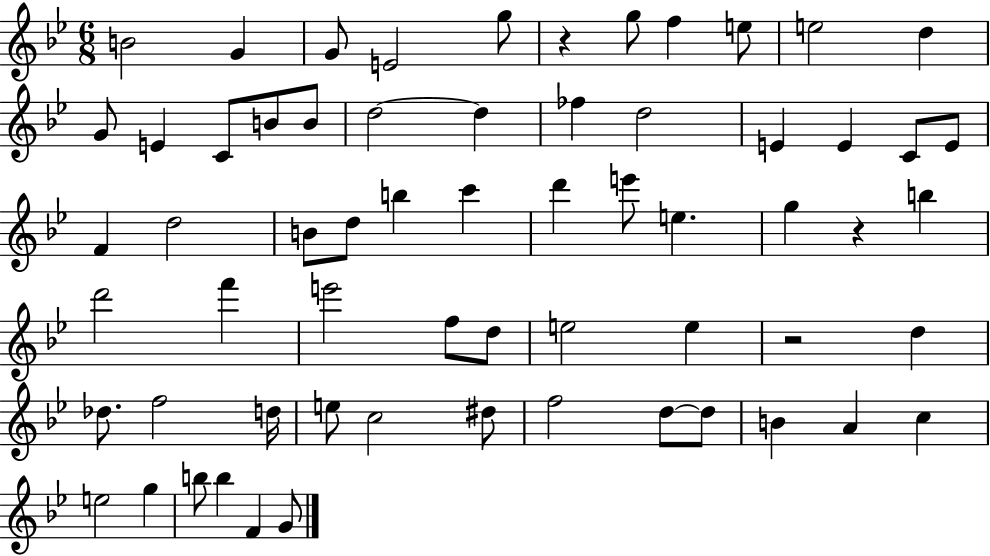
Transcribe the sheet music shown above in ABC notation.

X:1
T:
M:6/8
L:1/8
K:Bb
=B4 G2 | G =E4 g | z2 g f2 =e | =e4 d2 |
G =E2 C =B =B | d4- d2 | _f2 d4 | =E2 =E2 C =E |
F2 d4 | =B d =b2 c'2 | d'2 =e' =e3 | g2 z2 =b2 |
d'4 f'2 | =e'4 f d | =e4 =e2 | z4 d2 |
_d3/2 f4 =d/2 | =e c4 ^d | f4 d- d | =B2 A2 c2 |
=e4 g2 | =b =b2 F2 G |]